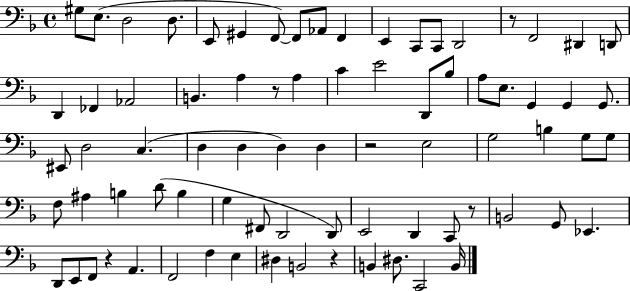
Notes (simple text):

G#3/e E3/e. D3/h D3/e. E2/e G#2/q F2/e F2/e Ab2/e F2/q E2/q C2/e C2/e D2/h R/e F2/h D#2/q D2/e D2/q Fb2/q Ab2/h B2/q. A3/q R/e A3/q C4/q E4/h D2/e Bb3/e A3/e E3/e. G2/q G2/q G2/e. E#2/e D3/h C3/q. D3/q D3/q D3/q D3/q R/h E3/h G3/h B3/q G3/e G3/e F3/e A#3/q B3/q D4/e B3/q G3/q F#2/e D2/h D2/e E2/h D2/q C2/e R/e B2/h G2/e Eb2/q. D2/e E2/e F2/e R/q A2/q. F2/h F3/q E3/q D#3/q B2/h R/q B2/q D#3/e. C2/h B2/s